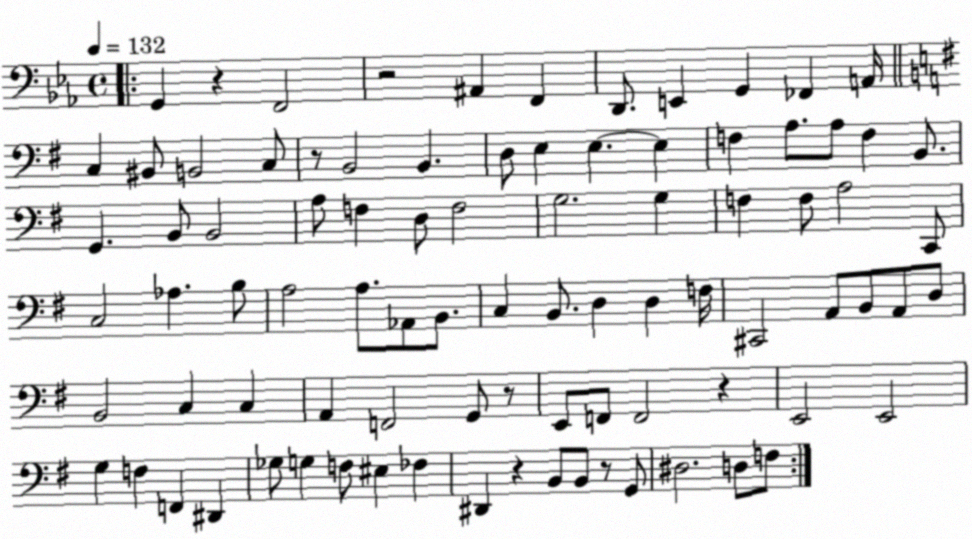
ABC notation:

X:1
T:
M:C
L:1/8
Q:1/4=132
K:Eb clef=bass
|: G,,2 z2 F,,4 | z4 ^A,,2 F,,2 | D,,3/2 =E,,2 G,,2 _F,,2 =A,,/2 ||
K:Em clef=bass
C,2 ^B,, =B,,4 C, | z B,,4 B,,3 | D, E,2 E,3- E,2 | =F,2 A,3/2 A, =F,2 B,,3/2 |
G,,3 B,, B,,4 | A, =F,2 D, =F,4 | G,6 G,2 | =F,2 =F, A,4 C,, |
C,4 _A,3 B, | A,4 A,3/2 _A,, B,,3/2 | C,2 B,,3/2 D,2 D,2 =F,/2 | ^C,,4 A,, B,, A,, D, |
B,,4 C,2 C,2 | A,,2 =F,,4 G,, z | E,, =F,, =F,,4 z2 | E,,4 E,,4 |
G,2 =F,2 =F,,2 ^D,,2 | _G, =G,2 =F, ^E,2 _F,2 | ^D,,2 z2 B,, B,, z G,, | ^D,6 =D, =F, :|